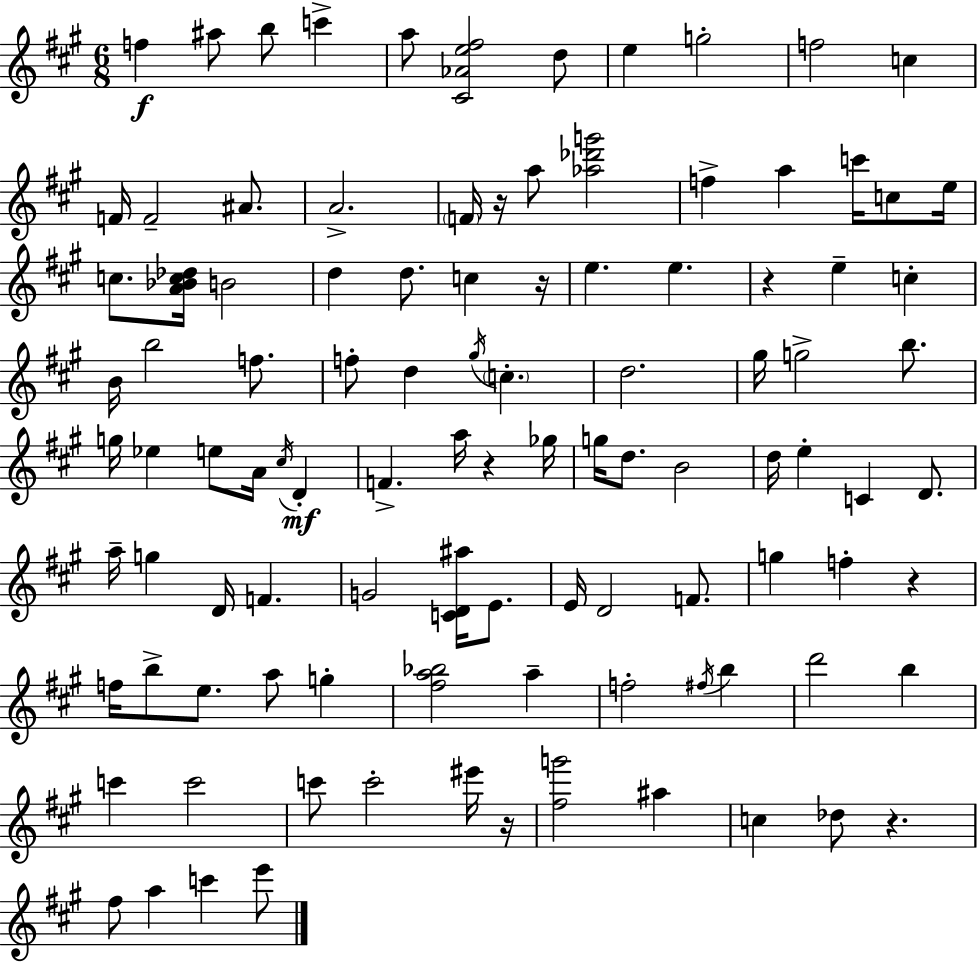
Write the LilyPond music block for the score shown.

{
  \clef treble
  \numericTimeSignature
  \time 6/8
  \key a \major
  f''4\f ais''8 b''8 c'''4-> | a''8 <cis' aes' e'' fis''>2 d''8 | e''4 g''2-. | f''2 c''4 | \break f'16 f'2-- ais'8. | a'2.-> | \parenthesize f'16 r16 a''8 <aes'' des''' g'''>2 | f''4-> a''4 c'''16 c''8 e''16 | \break c''8. <a' bes' c'' des''>16 b'2 | d''4 d''8. c''4 r16 | e''4. e''4. | r4 e''4-- c''4-. | \break b'16 b''2 f''8. | f''8-. d''4 \acciaccatura { gis''16 } \parenthesize c''4.-. | d''2. | gis''16 g''2-> b''8. | \break g''16 ees''4 e''8 a'16 \acciaccatura { cis''16 } d'4-.\mf | f'4.-> a''16 r4 ges''16 | g''16 d''8. b'2 | d''16 e''4-. c'4 d'8. | \break a''16-- g''4 d'16 f'4. | g'2 <c' d' ais''>16 e'8. | e'16 d'2 f'8. | g''4 f''4-. r4 | \break f''16 b''8-> e''8. a''8 g''4-. | <fis'' a'' bes''>2 a''4-- | f''2-. \acciaccatura { fis''16 } b''4 | d'''2 b''4 | \break c'''4 c'''2 | c'''8 c'''2-. eis'''16 r16 | <fis'' g'''>2 ais''4 | c''4 des''8 r4. | \break fis''8 a''4 c'''4 e'''8 | \bar "|."
}